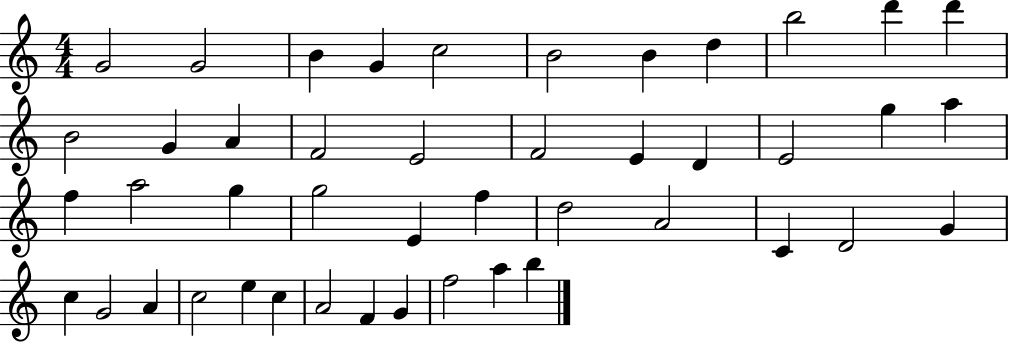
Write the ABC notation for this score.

X:1
T:
M:4/4
L:1/8
K:C
G4 G4 | B2 G2 c4 | B4 B2 d2 | b4 d'2 d'2 |
B4 G2 A2 | F4 E4 | F4 E2 D2 | E4 g2 a2 |
f2 a4 g2 | g4 E2 f2 | d4 A4 | C2 D4 G2 |
c2 G4 A2 | c4 e2 c2 | A4 F2 G2 | f4 a2 b2 |]